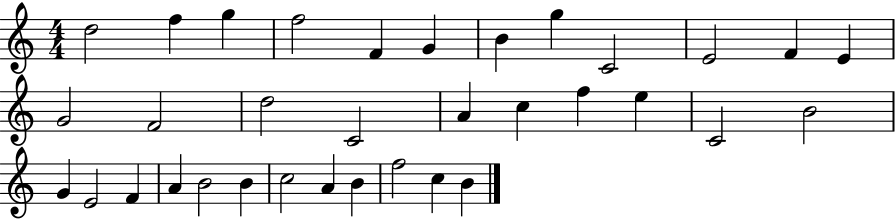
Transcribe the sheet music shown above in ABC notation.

X:1
T:
M:4/4
L:1/8
K:C
d4 f2 g2 | f4 F2 G2 | B2 g2 C4 | E4 F2 E2 |
G4 F4 | d4 C4 | A2 c2 f2 e2 | C4 B4 |
G2 E4 F2 | A2 B4 B2 | c4 A2 B2 | f4 c2 B2 |]